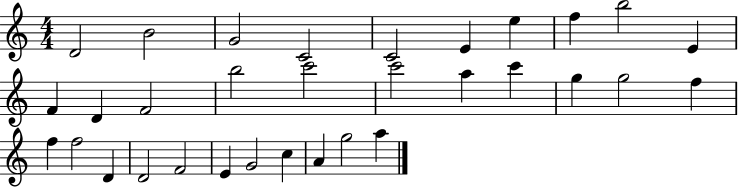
D4/h B4/h G4/h C4/h C4/h E4/q E5/q F5/q B5/h E4/q F4/q D4/q F4/h B5/h C6/h C6/h A5/q C6/q G5/q G5/h F5/q F5/q F5/h D4/q D4/h F4/h E4/q G4/h C5/q A4/q G5/h A5/q